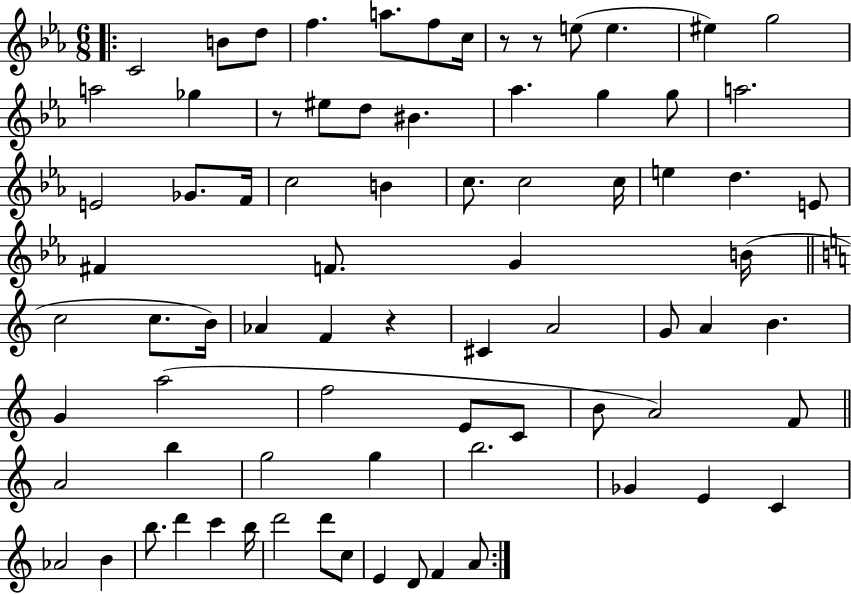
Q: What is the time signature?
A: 6/8